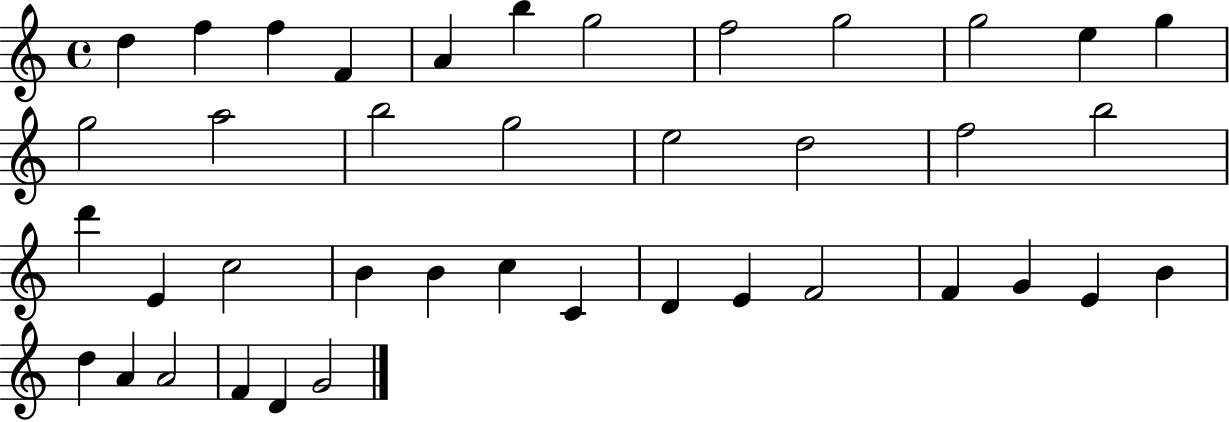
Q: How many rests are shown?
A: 0